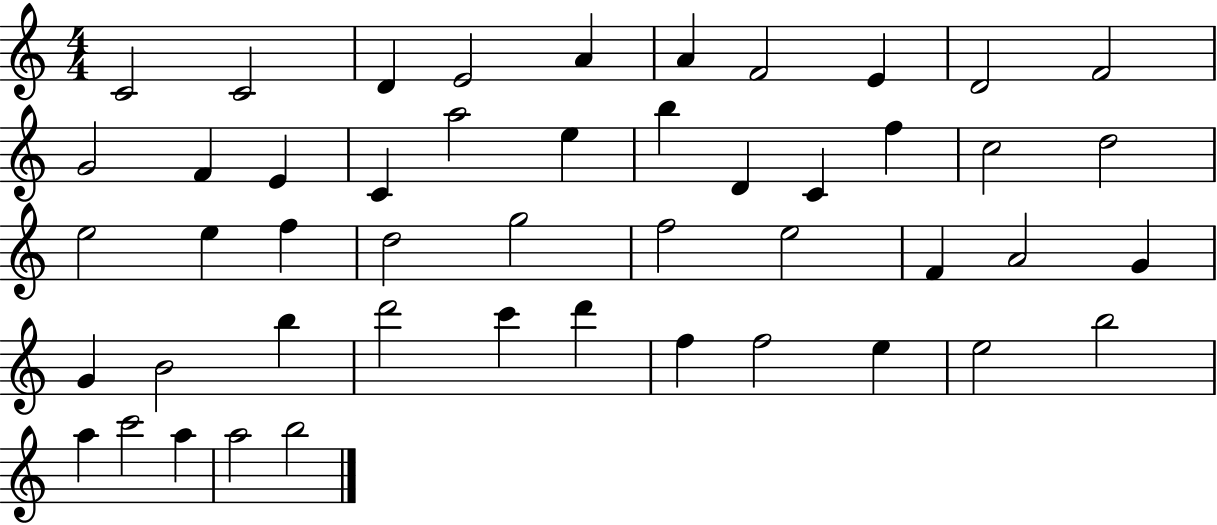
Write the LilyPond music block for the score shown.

{
  \clef treble
  \numericTimeSignature
  \time 4/4
  \key c \major
  c'2 c'2 | d'4 e'2 a'4 | a'4 f'2 e'4 | d'2 f'2 | \break g'2 f'4 e'4 | c'4 a''2 e''4 | b''4 d'4 c'4 f''4 | c''2 d''2 | \break e''2 e''4 f''4 | d''2 g''2 | f''2 e''2 | f'4 a'2 g'4 | \break g'4 b'2 b''4 | d'''2 c'''4 d'''4 | f''4 f''2 e''4 | e''2 b''2 | \break a''4 c'''2 a''4 | a''2 b''2 | \bar "|."
}